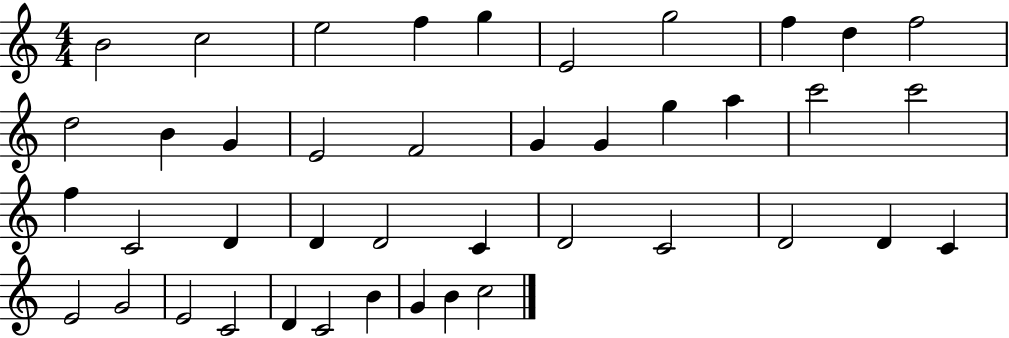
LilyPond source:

{
  \clef treble
  \numericTimeSignature
  \time 4/4
  \key c \major
  b'2 c''2 | e''2 f''4 g''4 | e'2 g''2 | f''4 d''4 f''2 | \break d''2 b'4 g'4 | e'2 f'2 | g'4 g'4 g''4 a''4 | c'''2 c'''2 | \break f''4 c'2 d'4 | d'4 d'2 c'4 | d'2 c'2 | d'2 d'4 c'4 | \break e'2 g'2 | e'2 c'2 | d'4 c'2 b'4 | g'4 b'4 c''2 | \break \bar "|."
}